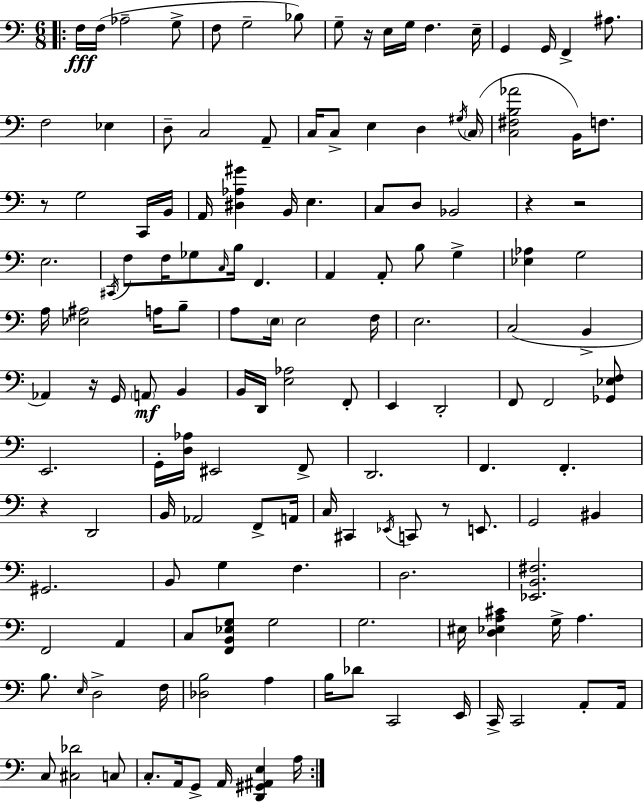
{
  \clef bass
  \numericTimeSignature
  \time 6/8
  \key a \minor
  \repeat volta 2 { \bar ".|:" f16\fff f16( aes2-- g8-> | f8 g2-- bes8) | g8-- r16 e16 g16 f4. e16-- | g,4 g,16 f,4-> ais8. | \break f2 ees4 | d8-- c2 a,8-- | c16 c8-> e4 d4 \acciaccatura { gis16 } \parenthesize c16( | <c fis b aes'>2 b,16) f8. | \break r8 g2 c,16 b,16 | a,16 <dis aes gis'>4 b,16 e4. | c8 d8 bes,2 | r4 r2 | \break e2. | \acciaccatura { cis,16 } f8 f16 ges8 \grace { c16 } b16 f,4. | a,4 a,8-. b8 g4-> | <ees aes>4 g2 | \break a16 <ees ais>2 a16 b8-- | a8 \parenthesize e16 e2 f16 | e2. | c2( b,4-> | \break aes,4) r16 g,16 \parenthesize a,8\mf b,4 | b,16 d,16 <e aes>2 f,8-. | e,4 d,2-. | f,8 f,2 <ges, ees f>8 | \break e,2. | g,16-. <d aes>16 eis,2 f,8-> | d,2. | f,4. f,4.-. | \break r4 d,2 | b,16 aes,2 f,8-> a,16 | c16 cis,4 \acciaccatura { ees,16 } c,8 r8 e,8. | g,2 bis,4 | \break gis,2. | b,8 g4 f4. | d2. | <ees, b, fis>2. | \break f,2 a,4 | c8 <f, b, ees g>8 g2 | g2. | eis16 <d ees a cis'>4 g16-> a4. | \break b8. \grace { e16 } d2-> f16 | <des b>2 a4 | b16 des'8 c,2 e,16 | c,16-> c,2 a,8-. a,16 | \break c8 <cis des'>2 c8 | c8.-. a,16 g,8-> a,16 <d, gis, ais, e>4 a16 | }
}